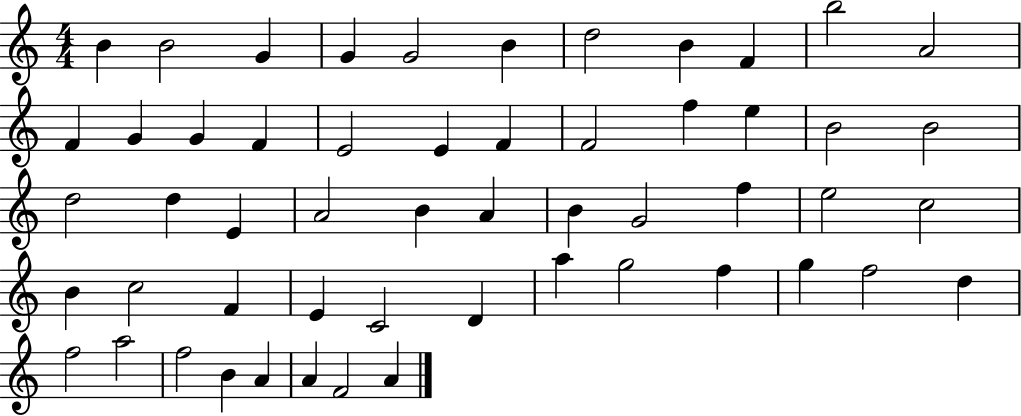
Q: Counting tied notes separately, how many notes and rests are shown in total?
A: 54